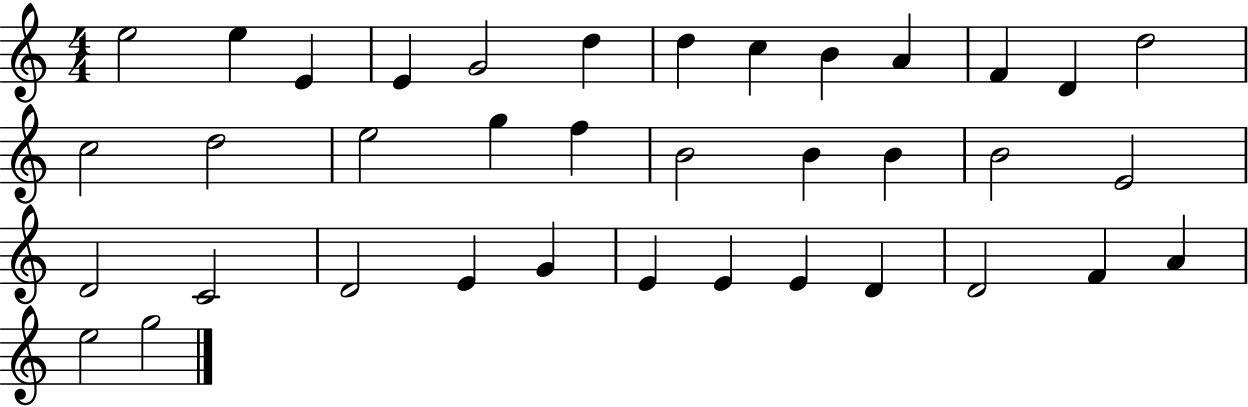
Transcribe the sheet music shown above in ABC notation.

X:1
T:
M:4/4
L:1/8
K:C
e4 e2 E2 | E2 G4 d2 | d2 c2 B2 A2 | F2 D2 d4 |
c4 d4 | e4 g2 f2 | B4 B2 B2 | B4 E4 |
D4 C4 | D4 E2 G2 | E2 E2 E2 D2 | D4 F2 A2 |
e4 g4 |]